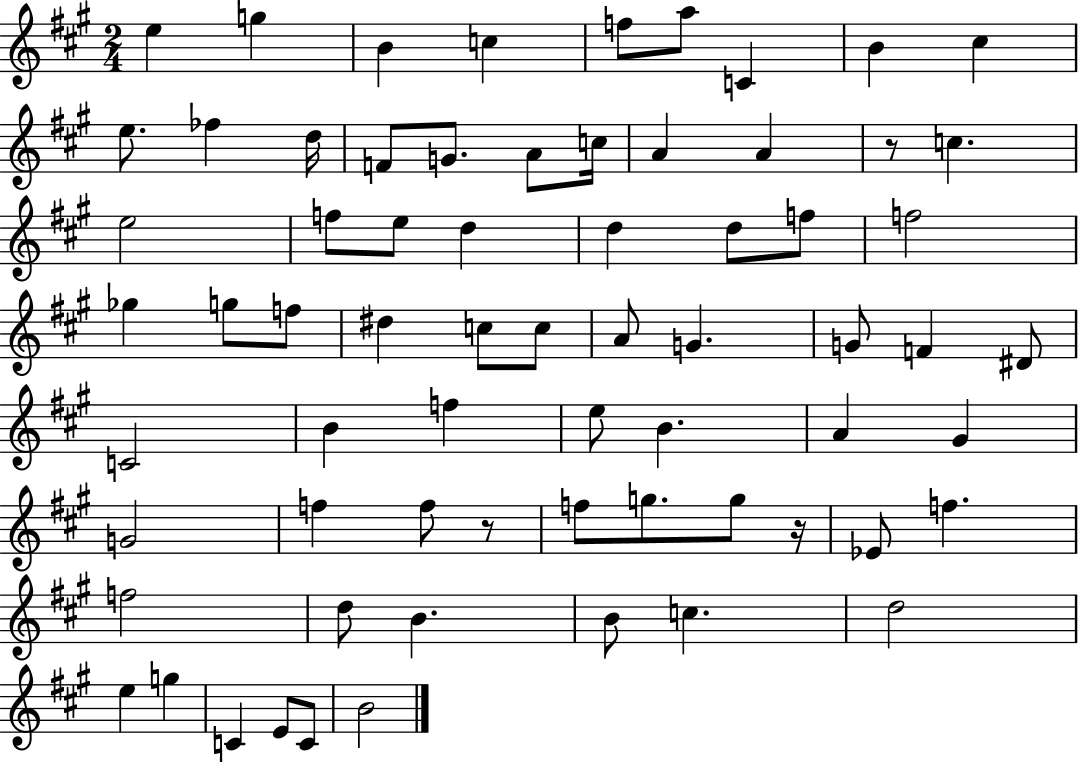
E5/q G5/q B4/q C5/q F5/e A5/e C4/q B4/q C#5/q E5/e. Fb5/q D5/s F4/e G4/e. A4/e C5/s A4/q A4/q R/e C5/q. E5/h F5/e E5/e D5/q D5/q D5/e F5/e F5/h Gb5/q G5/e F5/e D#5/q C5/e C5/e A4/e G4/q. G4/e F4/q D#4/e C4/h B4/q F5/q E5/e B4/q. A4/q G#4/q G4/h F5/q F5/e R/e F5/e G5/e. G5/e R/s Eb4/e F5/q. F5/h D5/e B4/q. B4/e C5/q. D5/h E5/q G5/q C4/q E4/e C4/e B4/h